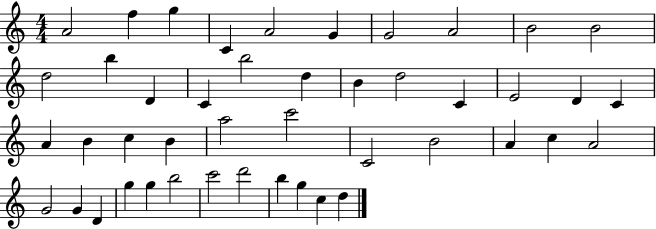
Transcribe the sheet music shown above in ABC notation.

X:1
T:
M:4/4
L:1/8
K:C
A4 f2 g2 | C2 A4 G2 | G4 A4 | B4 B4 |
d4 b2 D2 | C2 b4 d2 | B2 d4 C2 | E4 D2 C2 |
A2 B2 c2 B2 | a4 c'4 | C4 B4 | A2 c2 A4 |
G4 G2 D2 | g2 g2 b4 | c'4 d'4 | b2 g2 c2 d2 |]